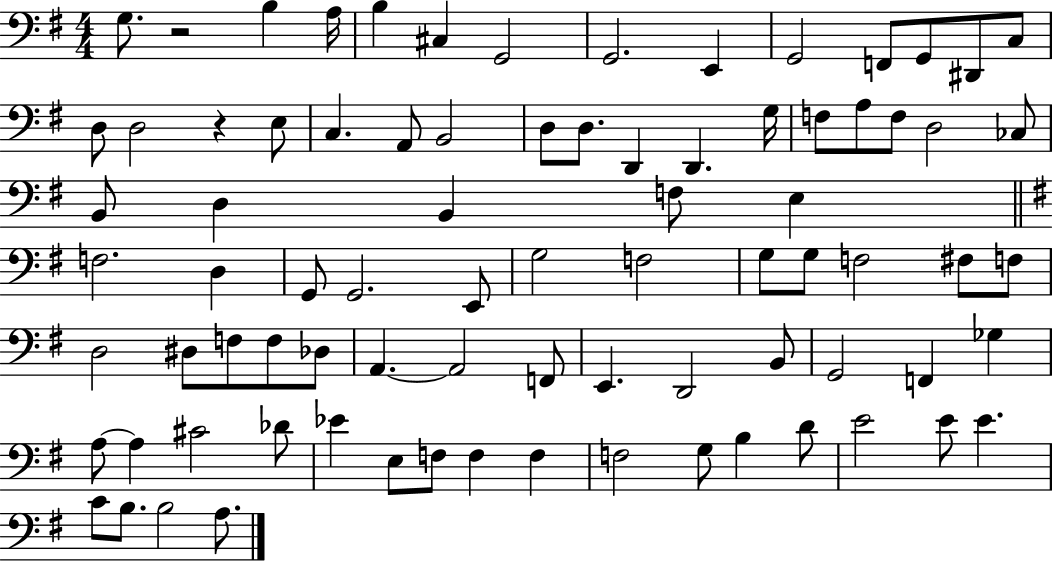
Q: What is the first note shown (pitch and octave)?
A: G3